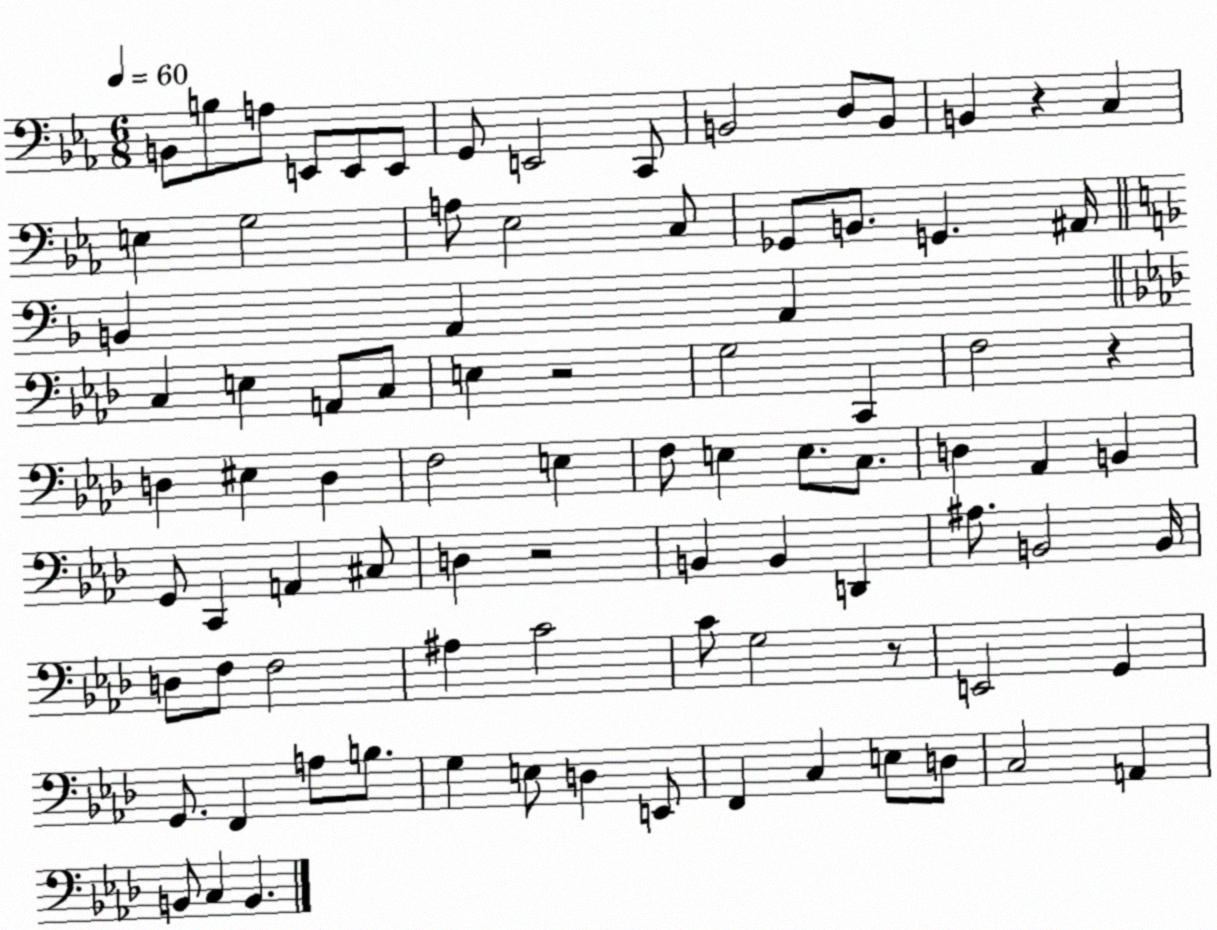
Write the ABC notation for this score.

X:1
T:
M:6/8
L:1/8
Q:1/4=60
K:Eb clef=bass
=B,, =B, =A, =E,, =E,, =E,, | G,, =E,,4 C,, | =B,,4 D, =B,, | =B,,2 z2 C,2 |
=E,2 G,4 | =A, E,4 C, | _G,, =B,,3/2 =G,,3 ^A,,/2 ||
K:F clef=bass
=B,,2 A,,2 A,,2 ||
K:Ab clef=bass
C,2 =E,2 =A,, C, | =E,2 z4 | G,4 C,,2 | F,4 z2 |
=D,2 ^E,2 =D,2 | F,4 =E,2 | F, =E,2 =E,3/2 C,3/2 | =D,2 A,,2 =B,,2 |
G,, C,,2 =A,,2 ^C, | =D,2 z4 | =B,,2 =B,,2 =D,,2 | ^A,3/2 =B,,4 =B,,/2 |
=D, F, F,4 | ^A,2 C4 | C G,4 z | =E,,4 G,,2 |
G,,3/2 F,,2 =A, =B,3/2 | G,2 =E, =D,2 =E,, | F,,2 C,2 =E, =D, | C,4 =A,,2 |
=B,, C,2 =B,,3 |]